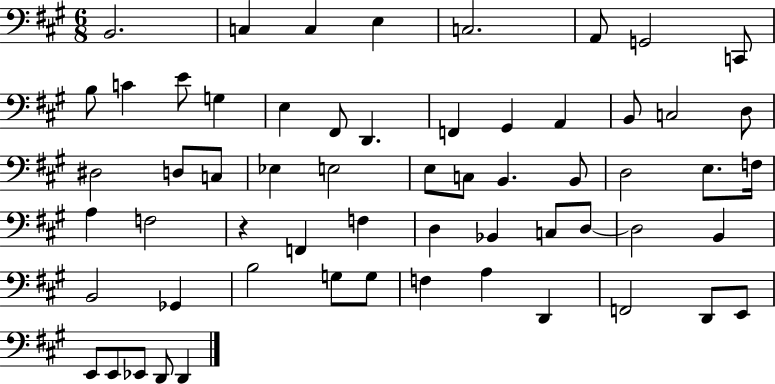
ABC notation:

X:1
T:
M:6/8
L:1/8
K:A clef=bass
B,,6 | =C,2 =C,2 E,2 | =C,6 | A,, =G,,4 =C,, |
B, =C2 E =G,2 | E,2 F,, D,,3 | =F,,2 G,,2 A,,2 | B,, =C,4 D, |
^D,4 =D, =C, | _E,2 =E,4 | E, =C, B,,3 B,, | D,4 E,3/2 =F,/2 |
A,2 =F,4 | z2 =F,,2 =F,2 | D,2 _B,,2 =C, D,- | D,4 B,,2 |
B,,4 _G,,2 | B,4 =G, =G, | =F,2 A,2 D,,2 | =F,,4 D,, E,, |
E,, E,, _E,, D,, D,,2 |]